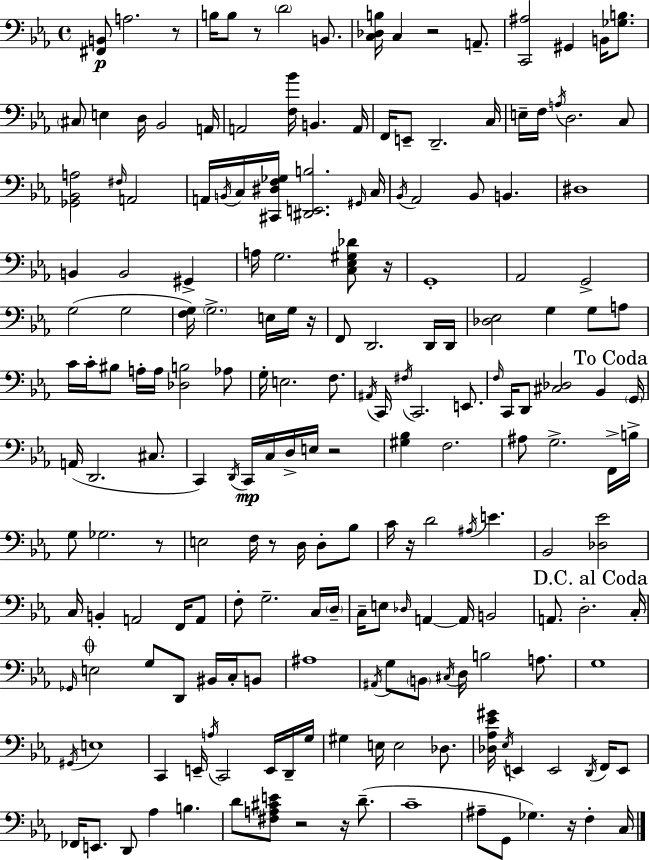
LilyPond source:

{
  \clef bass
  \time 4/4
  \defaultTimeSignature
  \key c \minor
  <fis, b,>8\p a2. r8 | b16 b8 r8 \parenthesize d'2 b,8. | <c des b>16 c4 r2 a,8.-- | <c, ais>2 gis,4 b,16 <ges b>8. | \break \parenthesize cis8 e4 d16 bes,2 a,16 | a,2 <f bes'>16 b,4. a,16 | f,16 e,8-- d,2.-- c16 | e16-- f16 \acciaccatura { a16 } d2. c8 | \break <ges, bes, a>2 \grace { fis16 } a,2 | a,16 \acciaccatura { b,16 } c16 <cis, dis f ges>16 <dis, e, b>2. \grace { gis,16 } c16 | \acciaccatura { bes,16 } aes,2 bes,8 b,4. | dis1 | \break b,4 b,2 gis,4-> | a16 g2. <c ees gis des'>8 r16 | g,1-. | aes,2 g,2-> | \break g2( g2 | <f g>16) \parenthesize g2.-> e16 g16 r16 | f,8 d,2. d,16 d,16 | <des ees>2 g4 g8 a8 | \break c'16 c'16-. bis8 a16-. a16 <des b>2 aes8 | g16-. e2. f8. | \acciaccatura { ais,16 } c,16 \acciaccatura { fis16 } c,2. e,8. | \grace { f16 } c,16 d,8 <cis des>2 bes,4 \parenthesize g,16 | \break \once \override Score.RehearsalMark.break-visibility = #begin-of-line-invisible \once \override Score.RehearsalMark.self-alignment-X = #RIGHT \mark "To Coda" a,16( d,2. cis8. | c,4) \acciaccatura { d,16 }\mp c,16 c16 d16-> e16 r2 | <gis bes>4 f2. | ais8 g2.-> f,16-> b16-> | \break g8 ges2. r8 | e2 f16 r8 d16 d8-. bes8 | c'16 r16 d'2 \acciaccatura { ais16 } e'4. | bes,2 <des ees'>2 | \break c16 b,4-. a,2 f,16 a,8 | f8-. g2.-- c16 \parenthesize d16-- | c16-- e8 \grace { des16 } a,4~ a,16 b,2 | a,8. d2.-. c16-. | \break \once \override Score.RehearsalMark.break-visibility = #begin-of-line-invisible \once \override Score.RehearsalMark.self-alignment-X = #RIGHT \mark "D.C. al Coda" \grace { ges,16 } <>^\markup { \musicglyph "scripts.coda" } e2 g8 d,8 bis,16 c16-. b,8 | ais1 | \acciaccatura { ais,16 } g8 \parenthesize b,8 \acciaccatura { cis16 } d16 b2 a8. | g1 | \break \acciaccatura { gis,16 } e1 | c,4 e,16-- \acciaccatura { a16 } c,2 e,16 d,16-- g16 | gis4 e16 e2 des8. | <des aes ees' gis'>16 \acciaccatura { ees16 } e,4 e,2 \acciaccatura { d,16 } f,16 e,8 | \break fes,16 e,8. d,8 aes4 b4. | d'8 <fis a cis' e'>8 r2 r16 d'8.--( | c'1-- | ais8-- g,8 ges4.) r16 f4-. c16 | \break \bar "|."
}